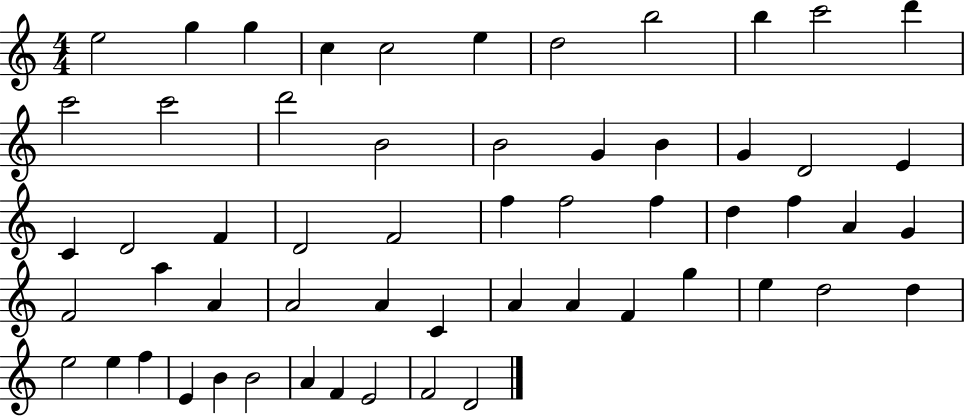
X:1
T:
M:4/4
L:1/8
K:C
e4 g2 g2 | c2 c4 e2 | d4 b4 | b2 c'4 d'2 |
c'4 c'4 | d'4 B4 | B4 G2 B2 | G2 D4 E2 |
C2 D4 F2 | D4 F4 | f2 f4 f2 | d2 f2 A2 G2 |
F4 a2 A2 | A4 A2 C2 | A2 A2 F2 g2 | e2 d4 d2 |
e4 e2 f2 | E2 B2 B4 | A2 F2 E4 | F4 D4 |]